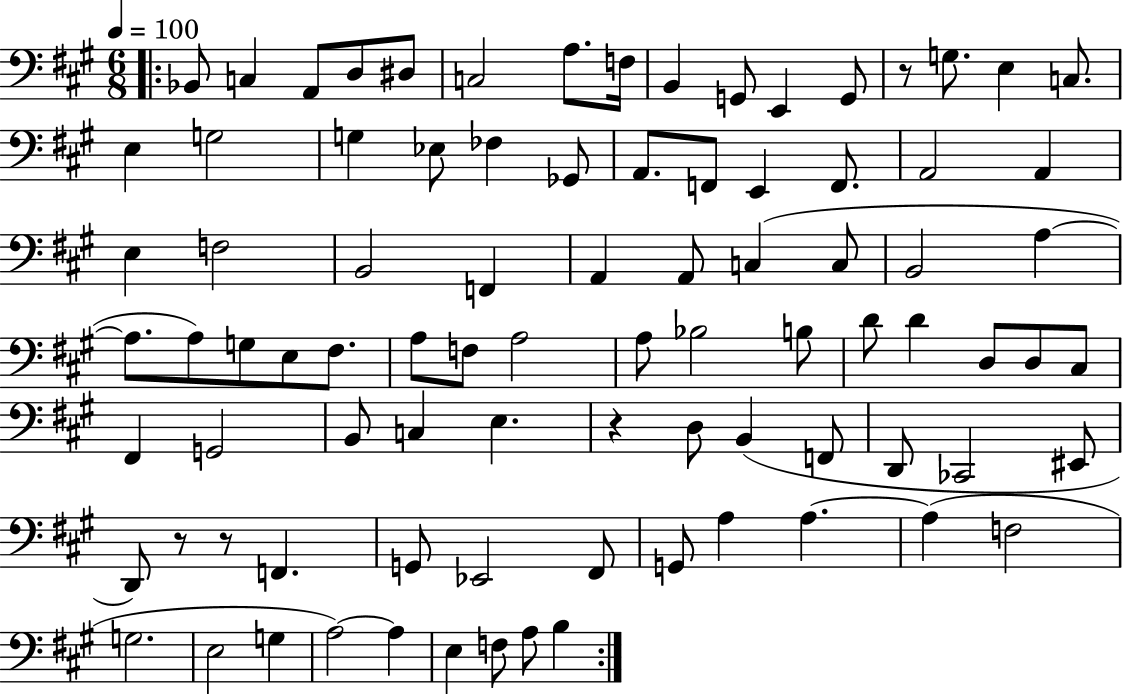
{
  \clef bass
  \numericTimeSignature
  \time 6/8
  \key a \major
  \tempo 4 = 100
  \repeat volta 2 { \bar ".|:" bes,8 c4 a,8 d8 dis8 | c2 a8. f16 | b,4 g,8 e,4 g,8 | r8 g8. e4 c8. | \break e4 g2 | g4 ees8 fes4 ges,8 | a,8. f,8 e,4 f,8. | a,2 a,4 | \break e4 f2 | b,2 f,4 | a,4 a,8 c4( c8 | b,2 a4~ | \break a8. a8) g8 e8 fis8. | a8 f8 a2 | a8 bes2 b8 | d'8 d'4 d8 d8 cis8 | \break fis,4 g,2 | b,8 c4 e4. | r4 d8 b,4( f,8 | d,8 ces,2 eis,8 | \break d,8) r8 r8 f,4. | g,8 ees,2 fis,8 | g,8 a4 a4.~ | a4( f2 | \break g2. | e2 g4 | a2~) a4 | e4 f8 a8 b4 | \break }
}